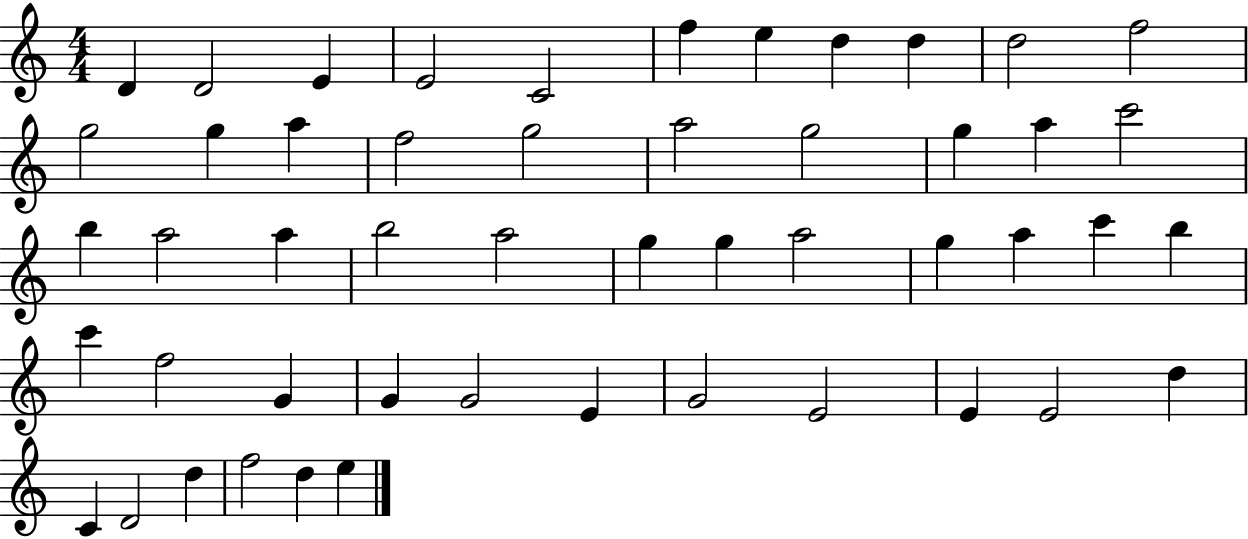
X:1
T:
M:4/4
L:1/8
K:C
D2 D4 E2 | E4 C4 | f2 e2 d2 d2 | d4 f4 |
g4 g2 a2 | f4 g4 | a4 g4 | g2 a2 c'4 |
b2 a4 a2 | b4 a4 | g2 g2 a4 | g2 a2 c'2 b2 |
c'2 f4 G2 | G2 G4 E2 | G4 E4 | E2 E4 d2 |
C2 D4 d2 | f4 d2 e2 |]